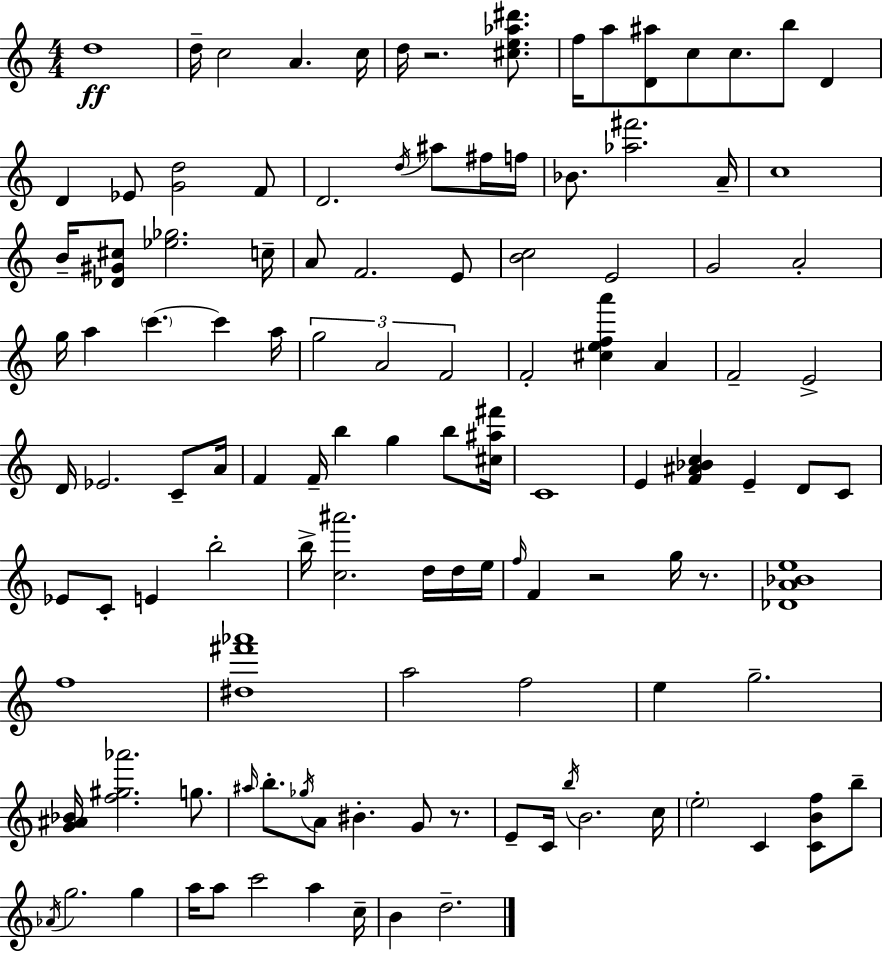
{
  \clef treble
  \numericTimeSignature
  \time 4/4
  \key a \minor
  d''1\ff | d''16-- c''2 a'4. c''16 | d''16 r2. <cis'' e'' aes'' dis'''>8. | f''16 a''8 <d' ais''>8 c''8 c''8. b''8 d'4 | \break d'4 ees'8 <g' d''>2 f'8 | d'2. \acciaccatura { d''16 } ais''8 fis''16 f''16 | bes'8. <aes'' fis'''>2. a'16-- | c''1 | \break b'16-- <des' gis' cis''>8 <ees'' ges''>2. c''16-- | a'8 f'2. e'8 | <b' c''>2 e'2 | g'2 a'2-. | \break g''16 a''4 \parenthesize c'''4.~ c'''4 a''16 | \tuplet 3/2 { g''2 a'2 f'2 } | f'2-. <cis'' e'' f'' a'''>4 a'4 | f'2-- e'2-> | \break d'16 ees'2. c'8-- a'16 | f'4 f'16-- b''4 g''4 b''8 <cis'' ais'' fis'''>16 | c'1 | e'4 <f' ais' bes' c''>4 e'4-- d'8 c'8 | \break ees'8 c'8-. e'4 b''2-. | b''16-> <c'' ais'''>2. d''16 d''16 e''16 | \grace { f''16 } f'4 r2 g''16 r8. | <des' a' bes' e''>1 | \break f''1 | <dis'' fis''' aes'''>1 | a''2 f''2 | e''4 g''2.-- | \break <g' ais' bes'>16 <f'' gis'' aes'''>2. g''8. | \grace { ais''16 } b''8.-. \acciaccatura { ges''16 } a'8 bis'4.-. g'8 r8. | e'8-- c'16 \acciaccatura { b''16 } b'2. c''16 | \parenthesize e''2-. c'4 <c' b' f''>8 b''8-- | \break \acciaccatura { aes'16 } g''2. g''4 | a''16 a''8 c'''2 a''4 c''16-- | b'4 d''2.-- | \bar "|."
}